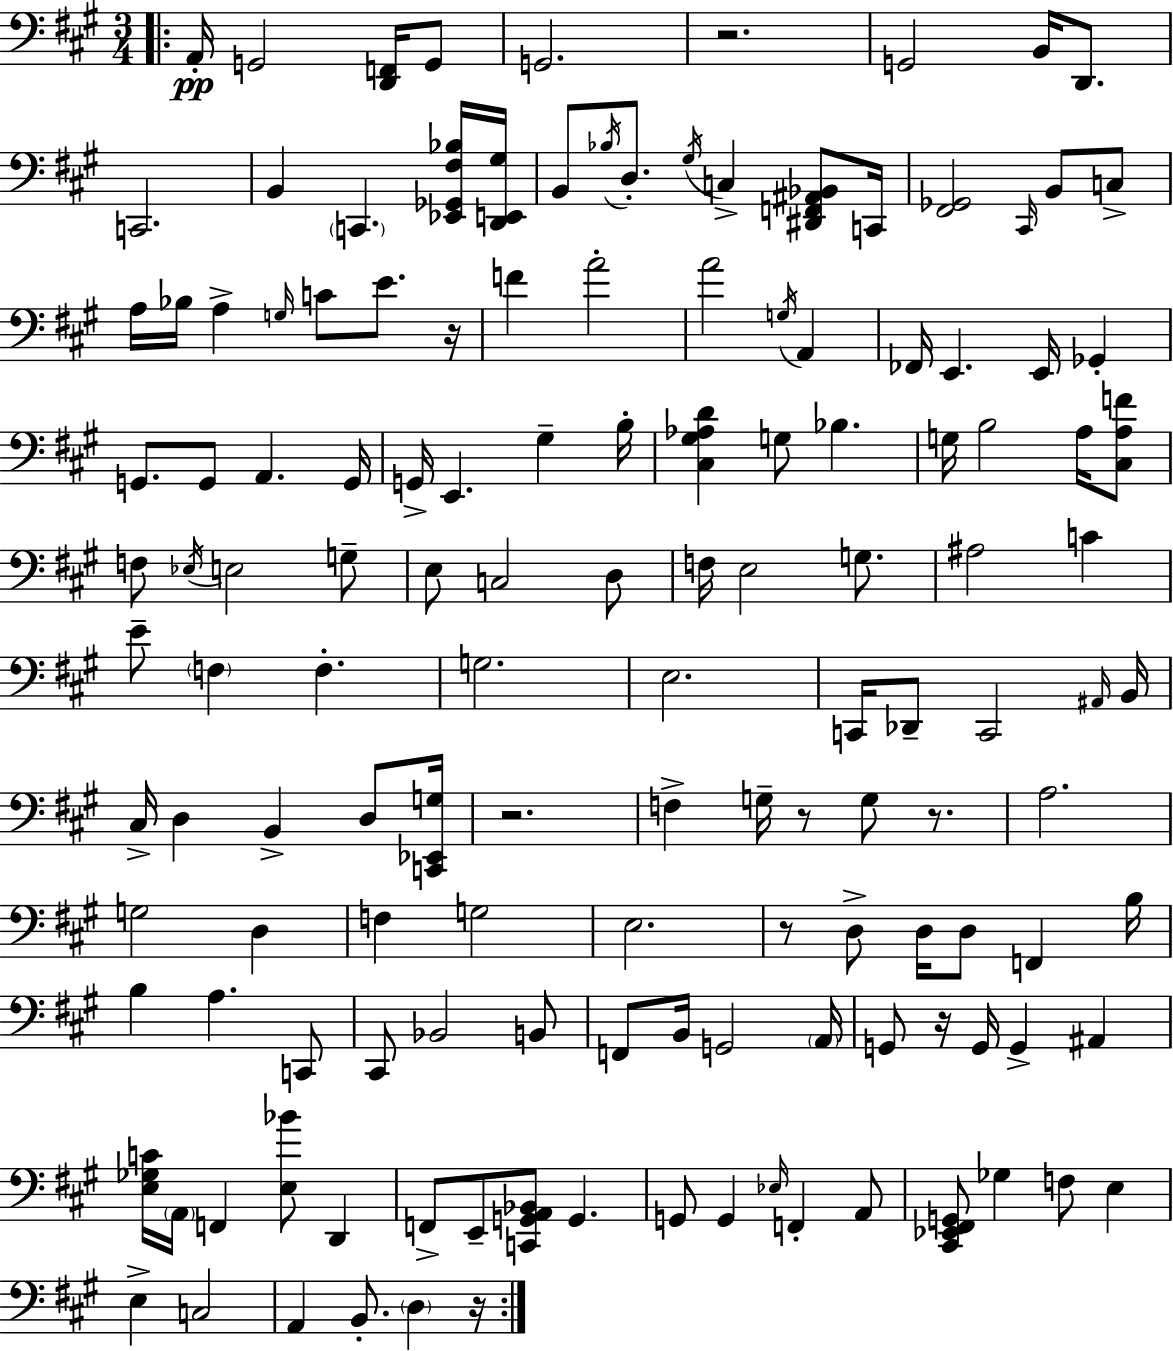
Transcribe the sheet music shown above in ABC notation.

X:1
T:
M:3/4
L:1/8
K:A clef=bass
|: !pp!.A,,/2 =G,,4 [D,,=F,,]/2 =G,, | =G,,6 | z6 | =G,,4 B,,/2 D,,3/2 |
=C,,6 | B,,2 =C,,3 [_E,,_G,,F,_B,]/2 [D,,=E,,^G,]/2 | B,, {/_B,/2} .D,3/2 {/G,/2} !accent!=C,2 [^D,,=F,,^A,,_B,,] =C,,/2 | [F,,_G,,]4 {C,,/2} B,, !accent!=C, |
A,/2 _B,/2 !accent!A,2 {=G,/2} =C E3/2 z/2 | =F2 .A4 | A4 {/=G,/2} A,,2 | _F,,/2 E,,3 E,,/2 ._G,,2 |
=G,,3/2 =G,, A,,3 =G,,/2 | !accent!=G,,/2 E,,3 !tenuto!^G,2 .B,/2 | [C,G,_A,D]2 =G, _B,3 | =G,/2 B,4 A,/2 [C,A,=F] |
=F, {/_E,/2} =E,4 !tenuto!=G, | E, =C,4 D, | =F,/2 E,4 =G,3/2 | ^A,4 =C2 |
!tenuto!E =F,2 .=F,3 | =G,6 | E,6 | =C,,/2 !tenuto!_D,, =C,,4 {^A,,/2} B,,/2 |
!accent!C,/2 D,2 !accent!B,,2 D, [=C,,_E,,=G,]/2 | z6 | !accent!=F,2 !tenuto!=G,/2 z =G, z3/2 | A,6 |
=G,4 D,2 | =F,2 =G,4 | E,6 | z !accent!D, D,/2 D, =F,,2 B,/2 |
B,2 A,3 =C,, | C,, _B,,4 =B,, | =F,, B,,/2 =G,,4 A,,/2 | =G,, z/2 =G,,/2 !accent!=G,,2 ^A,,2 |
[E,_G,=C]/2 A,,/2 =F,,2 [E,_B] D,,2 | !accent!=F,, !tenuto!E,, [=C,,=G,,A,,_B,,] =G,,3 | =G,, =G,,2 {_E,/2} .=F,,2 A,, | [C,,_E,,F,,=G,,] _G,2 =F, =E,2 |
!accent!E,2 =C,4 | A,,2 .B,,3/2 D,2 z/2 :|